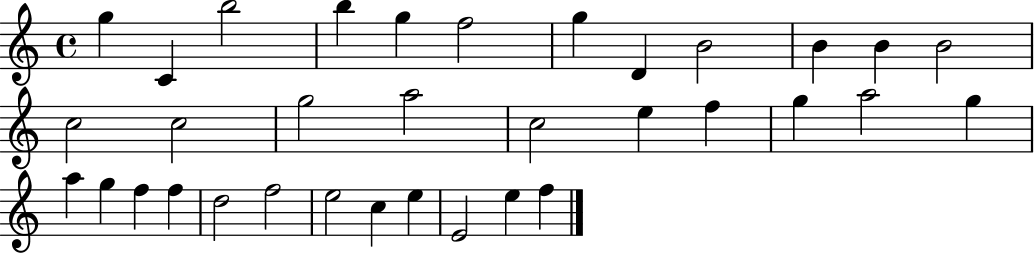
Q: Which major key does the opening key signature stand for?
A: C major